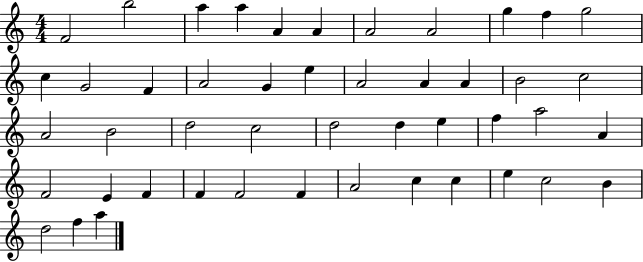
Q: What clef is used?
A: treble